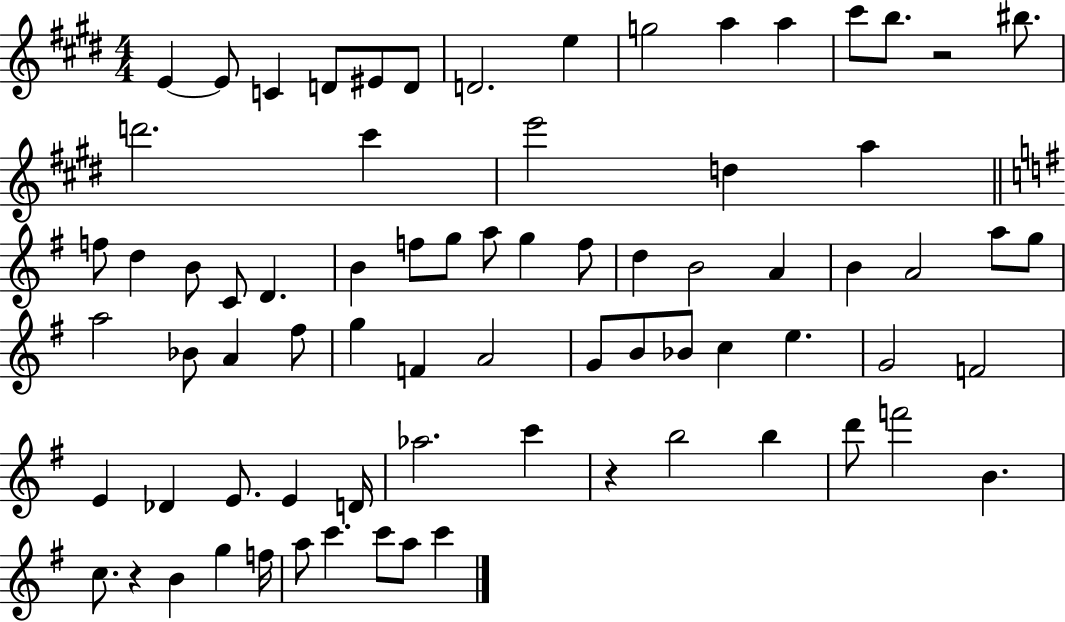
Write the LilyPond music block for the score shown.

{
  \clef treble
  \numericTimeSignature
  \time 4/4
  \key e \major
  e'4~ e'8 c'4 d'8 eis'8 d'8 | d'2. e''4 | g''2 a''4 a''4 | cis'''8 b''8. r2 bis''8. | \break d'''2. cis'''4 | e'''2 d''4 a''4 | \bar "||" \break \key e \minor f''8 d''4 b'8 c'8 d'4. | b'4 f''8 g''8 a''8 g''4 f''8 | d''4 b'2 a'4 | b'4 a'2 a''8 g''8 | \break a''2 bes'8 a'4 fis''8 | g''4 f'4 a'2 | g'8 b'8 bes'8 c''4 e''4. | g'2 f'2 | \break e'4 des'4 e'8. e'4 d'16 | aes''2. c'''4 | r4 b''2 b''4 | d'''8 f'''2 b'4. | \break c''8. r4 b'4 g''4 f''16 | a''8 c'''4. c'''8 a''8 c'''4 | \bar "|."
}